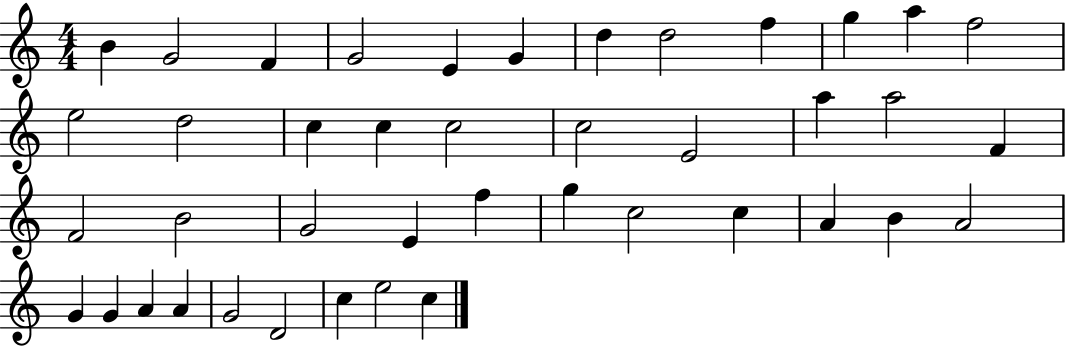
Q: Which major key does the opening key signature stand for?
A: C major